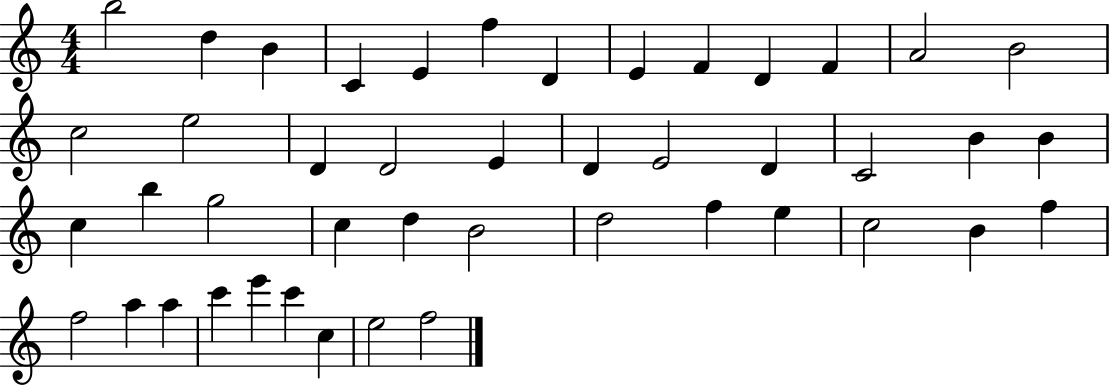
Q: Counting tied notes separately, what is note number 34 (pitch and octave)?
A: C5